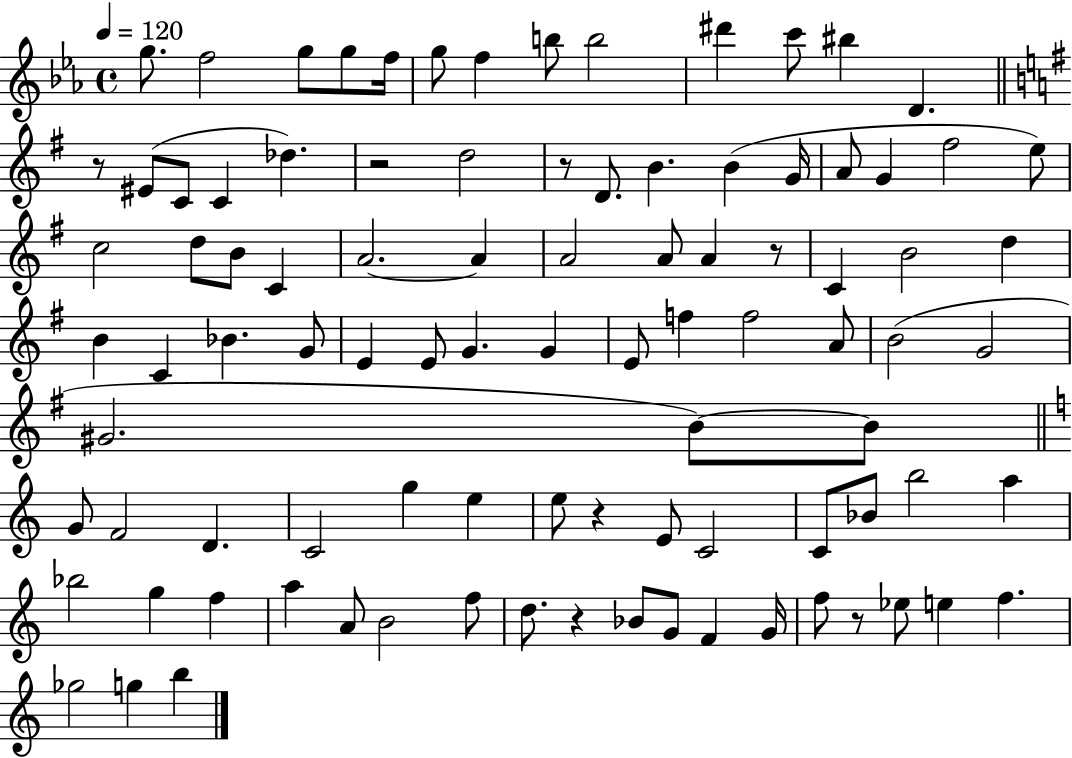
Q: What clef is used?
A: treble